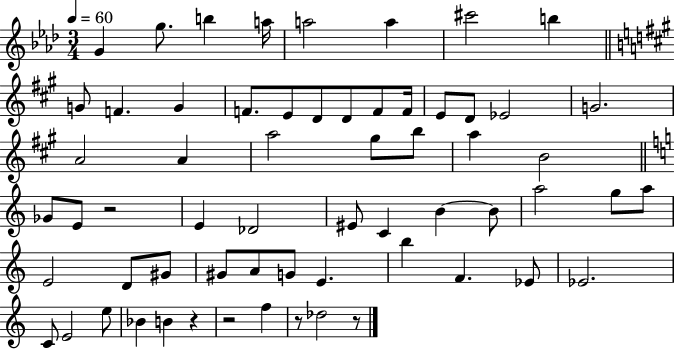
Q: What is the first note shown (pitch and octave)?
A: G4